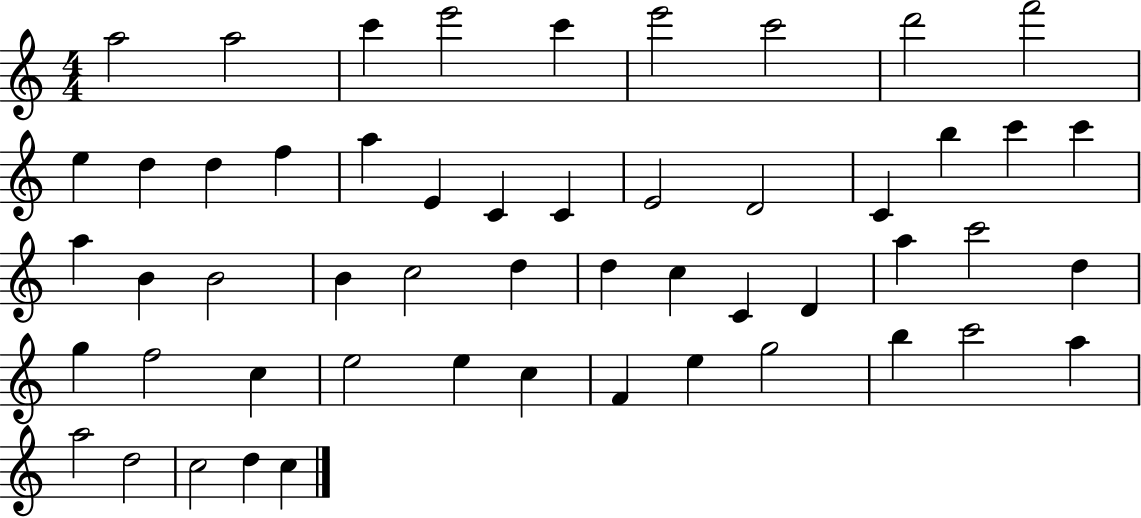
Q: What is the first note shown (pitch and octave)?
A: A5